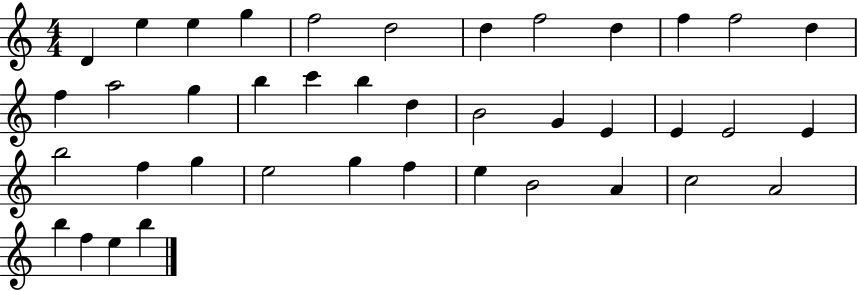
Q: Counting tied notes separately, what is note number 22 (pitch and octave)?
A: E4